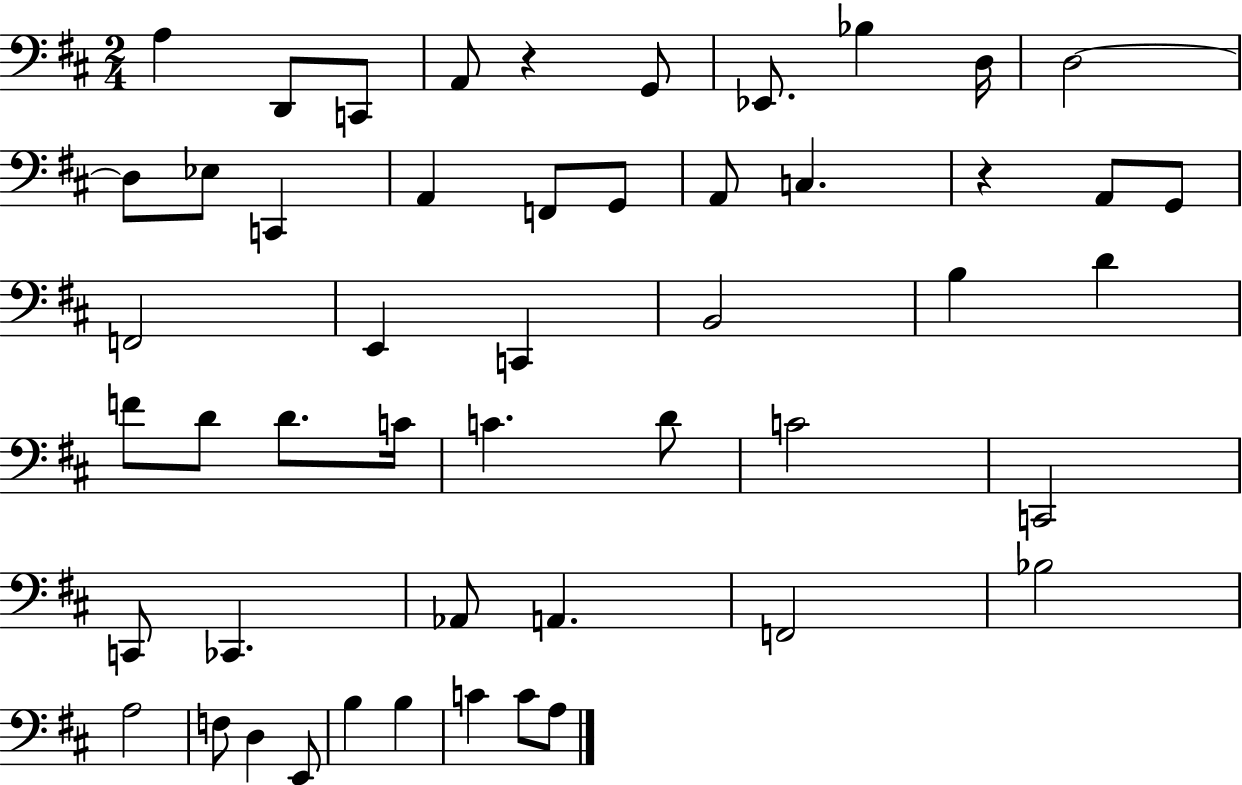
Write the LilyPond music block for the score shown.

{
  \clef bass
  \numericTimeSignature
  \time 2/4
  \key d \major
  a4 d,8 c,8 | a,8 r4 g,8 | ees,8. bes4 d16 | d2~ | \break d8 ees8 c,4 | a,4 f,8 g,8 | a,8 c4. | r4 a,8 g,8 | \break f,2 | e,4 c,4 | b,2 | b4 d'4 | \break f'8 d'8 d'8. c'16 | c'4. d'8 | c'2 | c,2 | \break c,8 ces,4. | aes,8 a,4. | f,2 | bes2 | \break a2 | f8 d4 e,8 | b4 b4 | c'4 c'8 a8 | \break \bar "|."
}